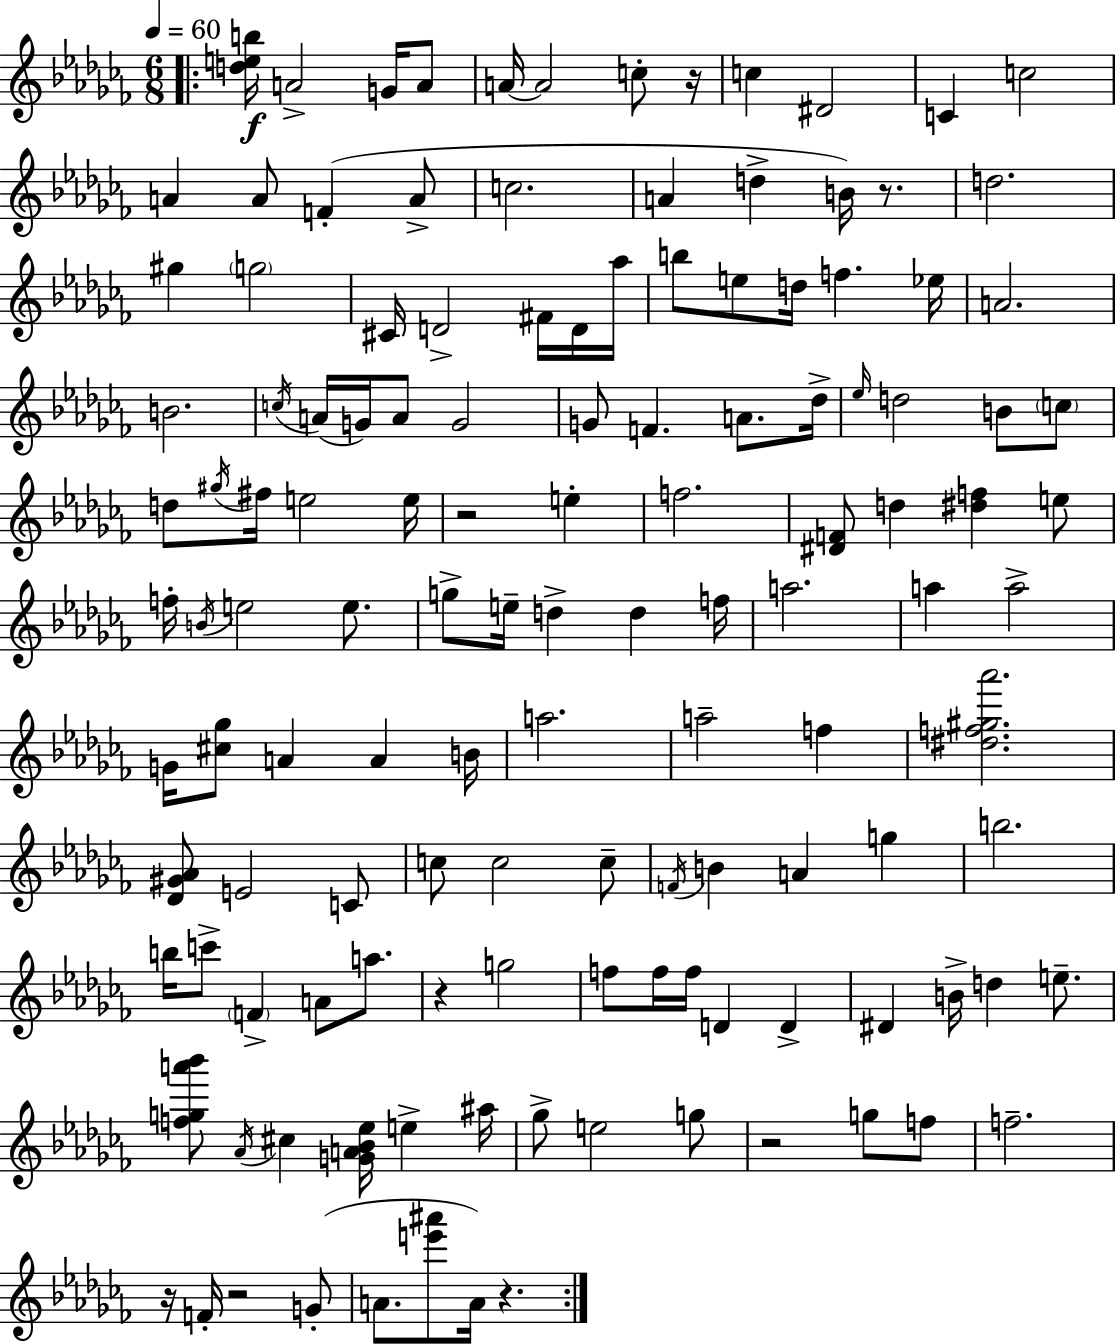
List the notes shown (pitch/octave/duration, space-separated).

[D5,E5,B5]/s A4/h G4/s A4/e A4/s A4/h C5/e R/s C5/q D#4/h C4/q C5/h A4/q A4/e F4/q A4/e C5/h. A4/q D5/q B4/s R/e. D5/h. G#5/q G5/h C#4/s D4/h F#4/s D4/s Ab5/s B5/e E5/e D5/s F5/q. Eb5/s A4/h. B4/h. {C5/s} A4/s G4/s A4/e G4/h G4/e F4/q. A4/e. Db5/s {Eb5/s} D5/h B4/e C5/e D5/e {G#5/s} F#5/s E5/h E5/s R/h E5/q F5/h. [D#4,F4]/e D5/q [D#5,F5]/q E5/e F5/s {B4/s} E5/h E5/e. G5/e E5/s D5/q D5/q F5/s A5/h. A5/q A5/h G4/s [C#5,Gb5]/e A4/q A4/q B4/s A5/h. A5/h F5/q [D#5,F5,G#5,Ab6]/h. [Db4,G#4,Ab4]/e E4/h C4/e C5/e C5/h C5/e {F4/s} B4/q A4/q G5/q B5/h. B5/s C6/e F4/q A4/e A5/e. R/q G5/h F5/e F5/s F5/s D4/q D4/q D#4/q B4/s D5/q E5/e. [F5,G5,A6,Bb6]/e {Ab4/s} C#5/q [G4,A4,Bb4,Eb5]/s E5/q A#5/s Gb5/e E5/h G5/e R/h G5/e F5/e F5/h. R/s F4/s R/h G4/e A4/e. [E6,A#6]/e A4/s R/q.